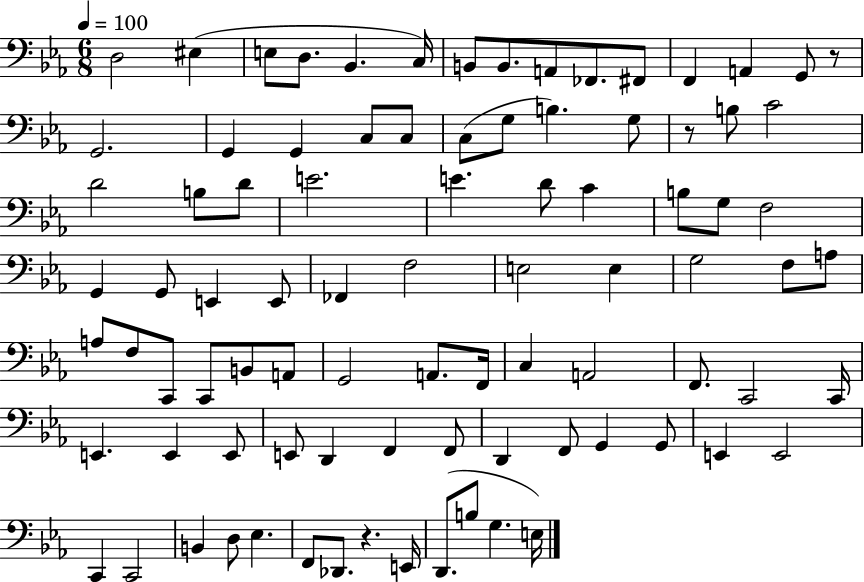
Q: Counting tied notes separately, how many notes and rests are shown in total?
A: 88